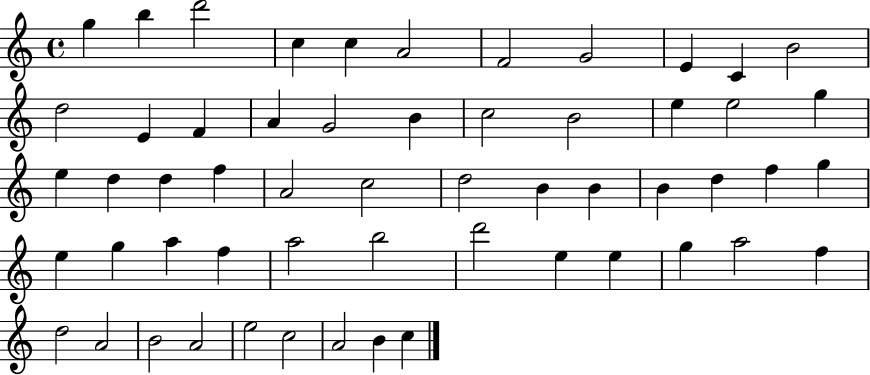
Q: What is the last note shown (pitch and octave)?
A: C5